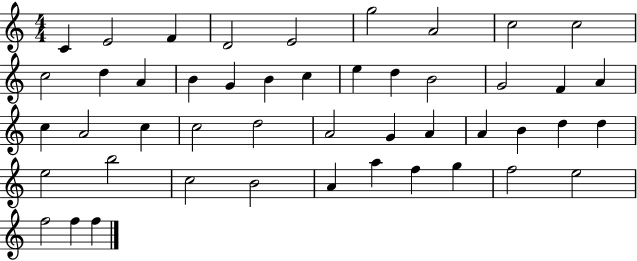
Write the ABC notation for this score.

X:1
T:
M:4/4
L:1/8
K:C
C2 E4 F2 | D4 E4 | g4 A4 | c4 c4 |
c4 d2 A2 | B2 G2 B2 c2 | e2 d2 B4 | G4 F2 A2 |
c2 A4 c2 | c4 d4 | A4 G2 A2 | A2 B2 d2 d2 |
e4 b4 | c4 B4 | A2 a2 f2 g2 | f4 e4 |
f4 f2 f2 |]